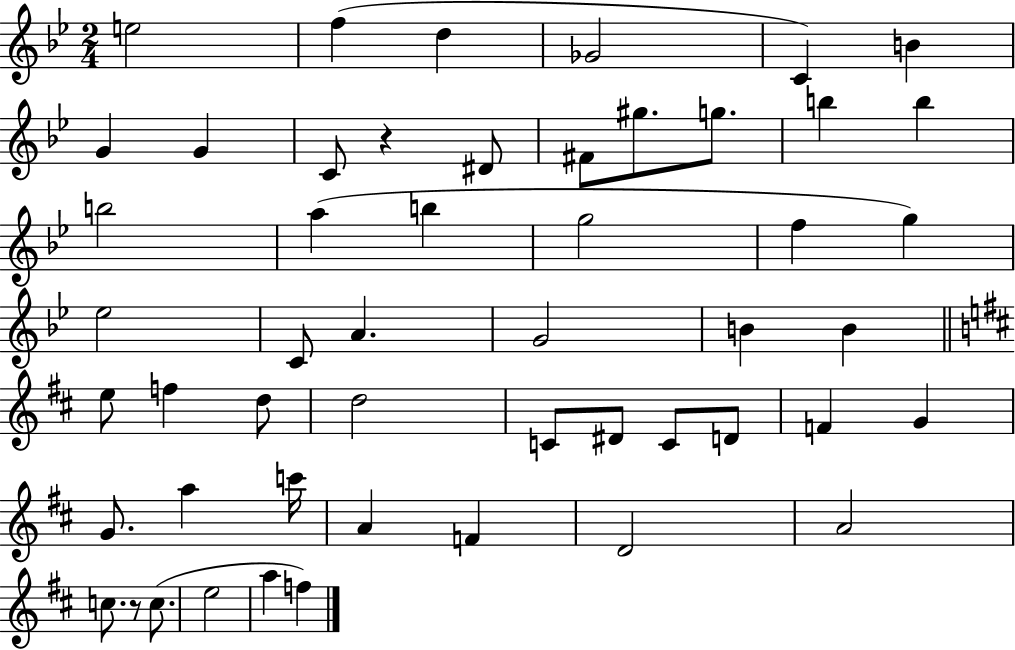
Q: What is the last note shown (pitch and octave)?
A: F5